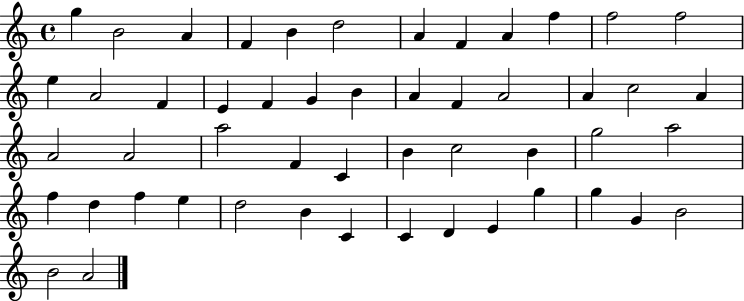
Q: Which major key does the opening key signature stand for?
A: C major